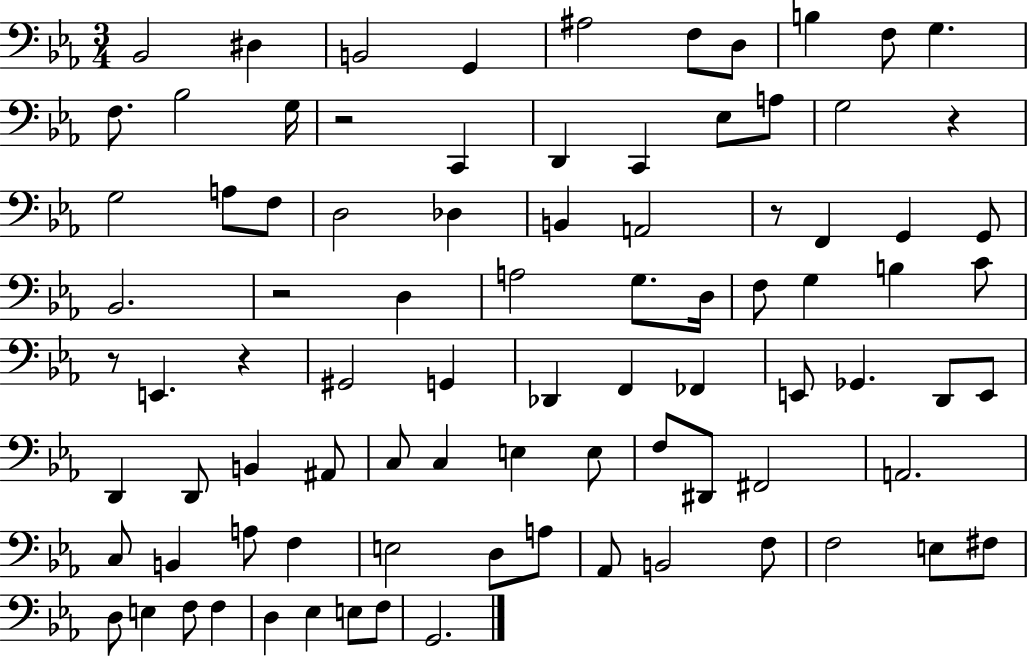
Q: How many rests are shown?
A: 6